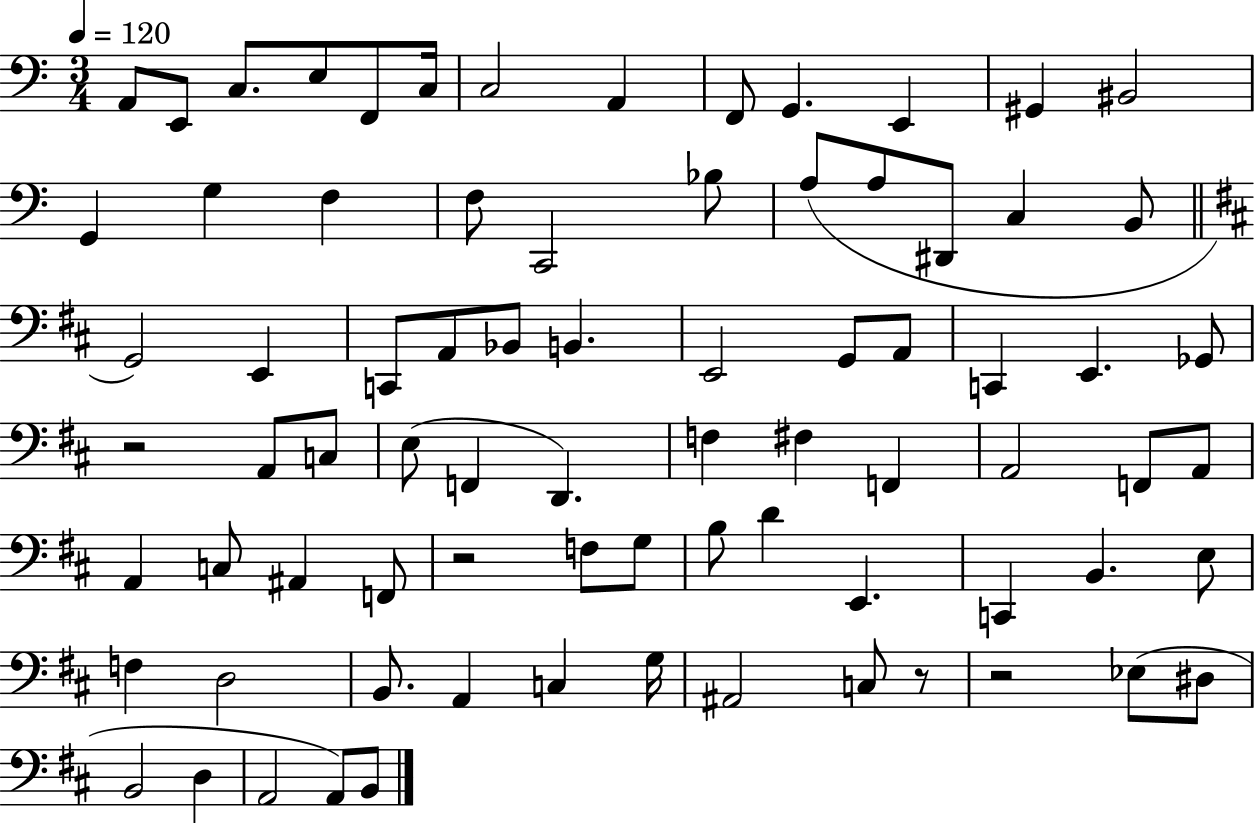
A2/e E2/e C3/e. E3/e F2/e C3/s C3/h A2/q F2/e G2/q. E2/q G#2/q B#2/h G2/q G3/q F3/q F3/e C2/h Bb3/e A3/e A3/e D#2/e C3/q B2/e G2/h E2/q C2/e A2/e Bb2/e B2/q. E2/h G2/e A2/e C2/q E2/q. Gb2/e R/h A2/e C3/e E3/e F2/q D2/q. F3/q F#3/q F2/q A2/h F2/e A2/e A2/q C3/e A#2/q F2/e R/h F3/e G3/e B3/e D4/q E2/q. C2/q B2/q. E3/e F3/q D3/h B2/e. A2/q C3/q G3/s A#2/h C3/e R/e R/h Eb3/e D#3/e B2/h D3/q A2/h A2/e B2/e